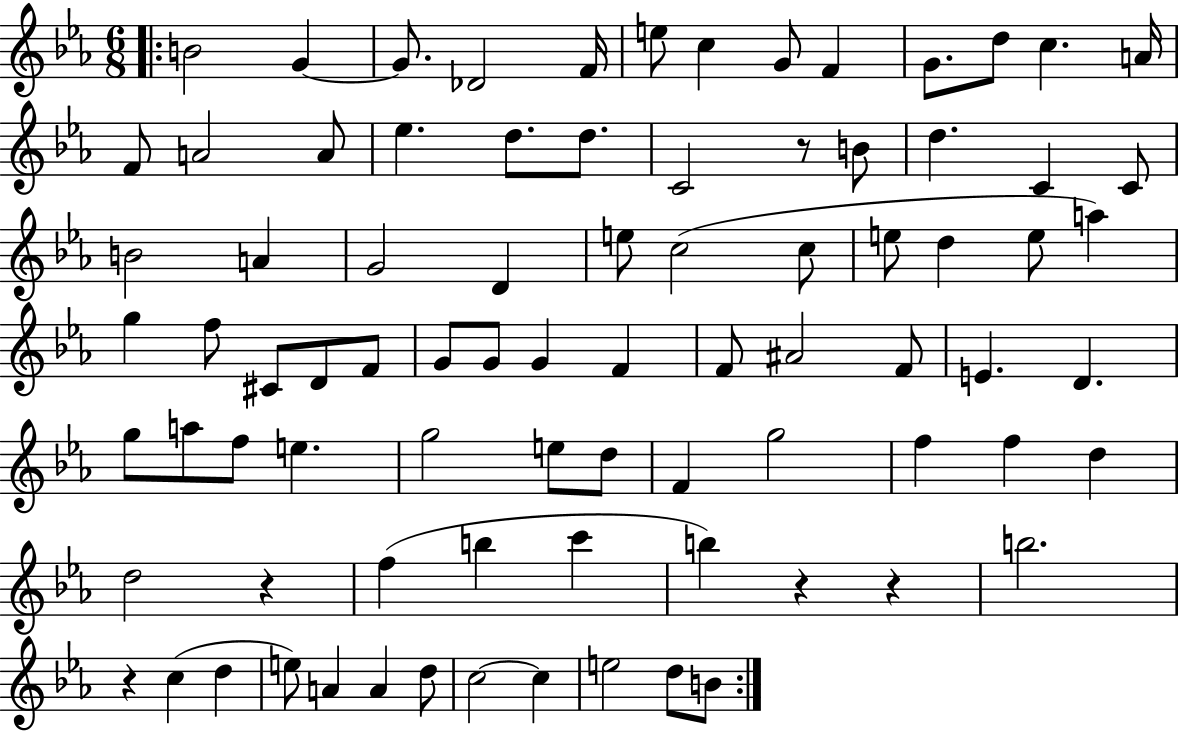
X:1
T:
M:6/8
L:1/8
K:Eb
|: =B4 G2- | G3/2 _D4 F/2 | =e c2 G F2 | G3/2 d c3 =A/2 |
F =A4 =A | e3 d3/2 d3/2 | C4 z =B | d3 C2 C |
=B4 =A2 | G4 D2 | =e (c4 c | =e d2 =e =a2) |
g2 f ^C D F | G G G2 F2 | F ^A4 F | =E3 D3 |
g =a f =e3 | g4 =e d | F2 g4 | f2 f2 d2 |
d4 z2 | (f2 =b2 c'2 | =b2) z2 z2 | =b6 |
z2 (c2 d2 | =e) =A2 =A2 d | c4- c2 | =e4 d =B :|